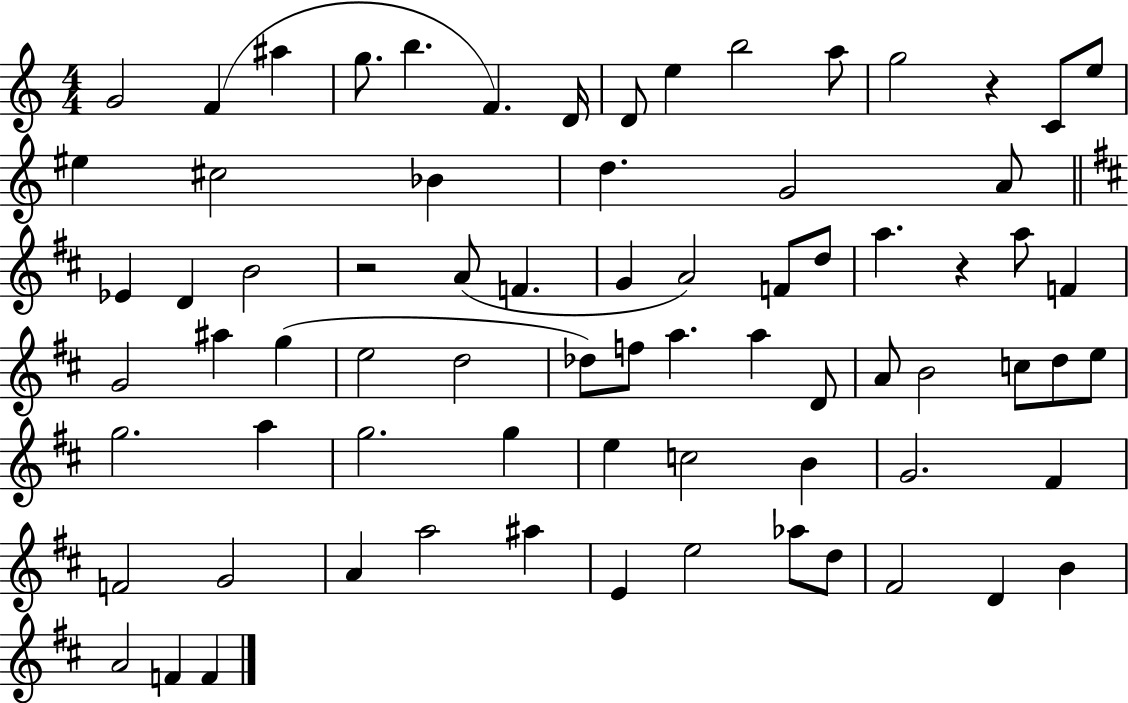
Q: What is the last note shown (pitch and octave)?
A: F4